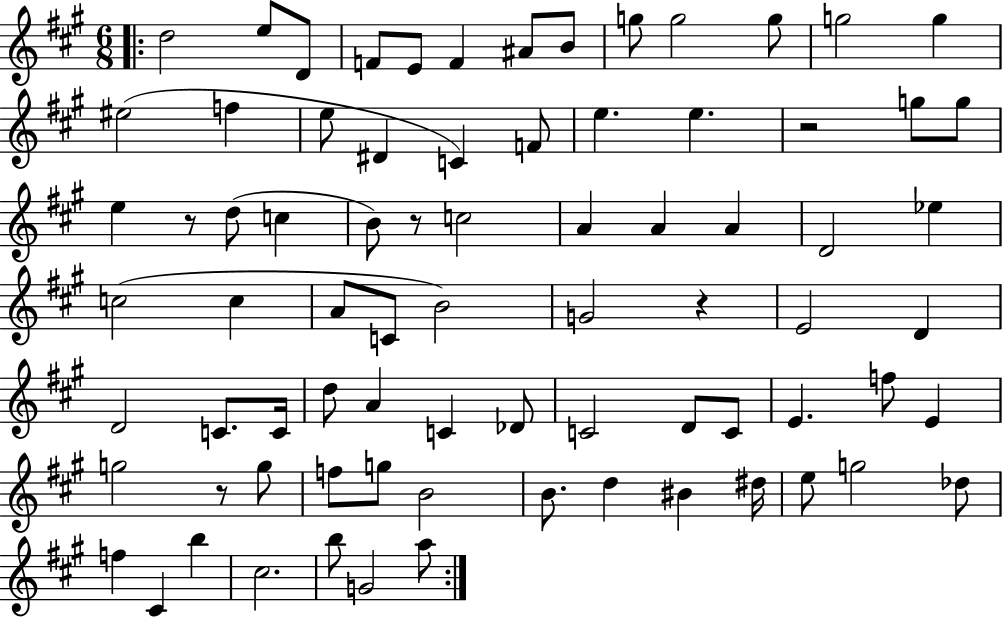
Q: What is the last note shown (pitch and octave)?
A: A5